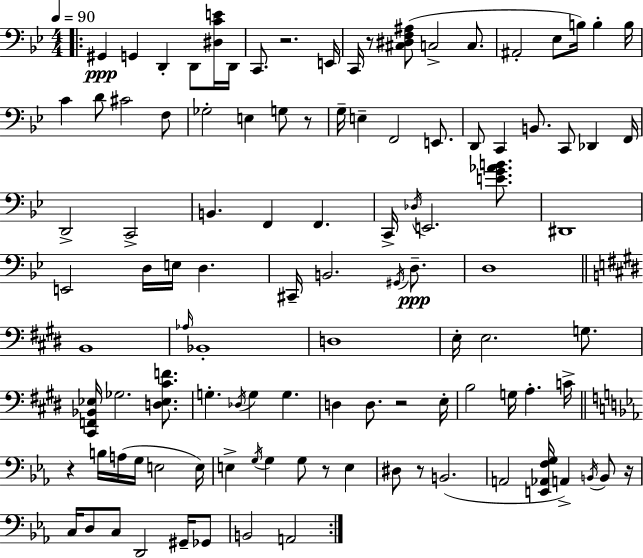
{
  \clef bass
  \numericTimeSignature
  \time 4/4
  \key bes \major
  \tempo 4 = 90
  \repeat volta 2 { \bar ".|:" gis,4\ppp g,4 d,4-. d,8 <dis c' e'>16 d,16 | c,8. r2. e,16 | c,16 r8 <cis dis f ais>8( c2-> c8. | ais,2-. ees8 b16) b4-. b16 | \break c'4 d'8 cis'2 f8 | ges2-. e4 g8 r8 | g16-- e4-- f,2 e,8. | d,8 c,4 b,8. c,8 des,4 f,16 | \break d,2-> c,2-> | b,4. f,4 f,4. | c,16-> \acciaccatura { des16 } e,2. <e' g' aes' b'>8. | dis,1 | \break e,2 d16 e16 d4. | cis,16-- b,2. \acciaccatura { gis,16 }\ppp d8.-- | d1 | \bar "||" \break \key e \major b,1 | \grace { aes16 } bes,1-. | d1 | e16-. e2. g8. | \break <cis, f, bes, ees>16 ges2. <d ees cis' f'>8. | g4.-. \acciaccatura { des16 } g4 g4. | d4 d8. r2 e16-. | b2 g16 a4.-. c'16-> | \break \bar "||" \break \key ees \major r4 b16 a16( g16 e2 e16) | e4-> \acciaccatura { g16 } g4 g8 r8 e4 | dis8 r8 b,2.( | a,2 <e, aes, f g>16 a,4->) \acciaccatura { b,16 } b,8 r16 | \break c16 d8 c8 d,2 gis,16-- ges,8 | b,2 a,2 | }
}